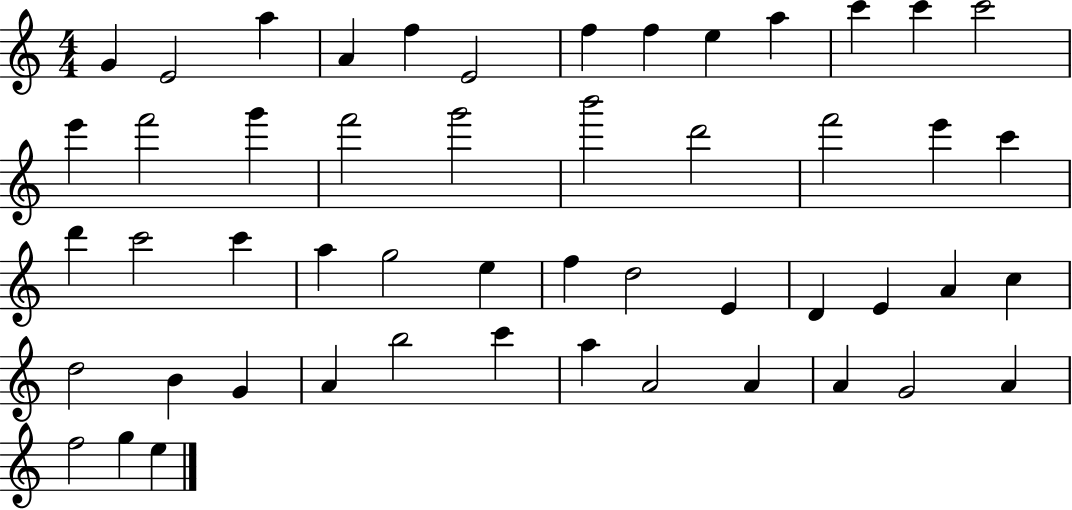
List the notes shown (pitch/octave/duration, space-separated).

G4/q E4/h A5/q A4/q F5/q E4/h F5/q F5/q E5/q A5/q C6/q C6/q C6/h E6/q F6/h G6/q F6/h G6/h B6/h D6/h F6/h E6/q C6/q D6/q C6/h C6/q A5/q G5/h E5/q F5/q D5/h E4/q D4/q E4/q A4/q C5/q D5/h B4/q G4/q A4/q B5/h C6/q A5/q A4/h A4/q A4/q G4/h A4/q F5/h G5/q E5/q